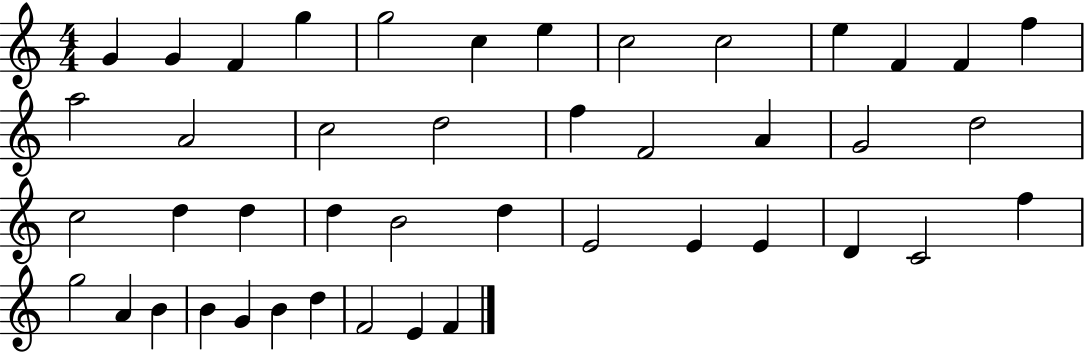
G4/q G4/q F4/q G5/q G5/h C5/q E5/q C5/h C5/h E5/q F4/q F4/q F5/q A5/h A4/h C5/h D5/h F5/q F4/h A4/q G4/h D5/h C5/h D5/q D5/q D5/q B4/h D5/q E4/h E4/q E4/q D4/q C4/h F5/q G5/h A4/q B4/q B4/q G4/q B4/q D5/q F4/h E4/q F4/q